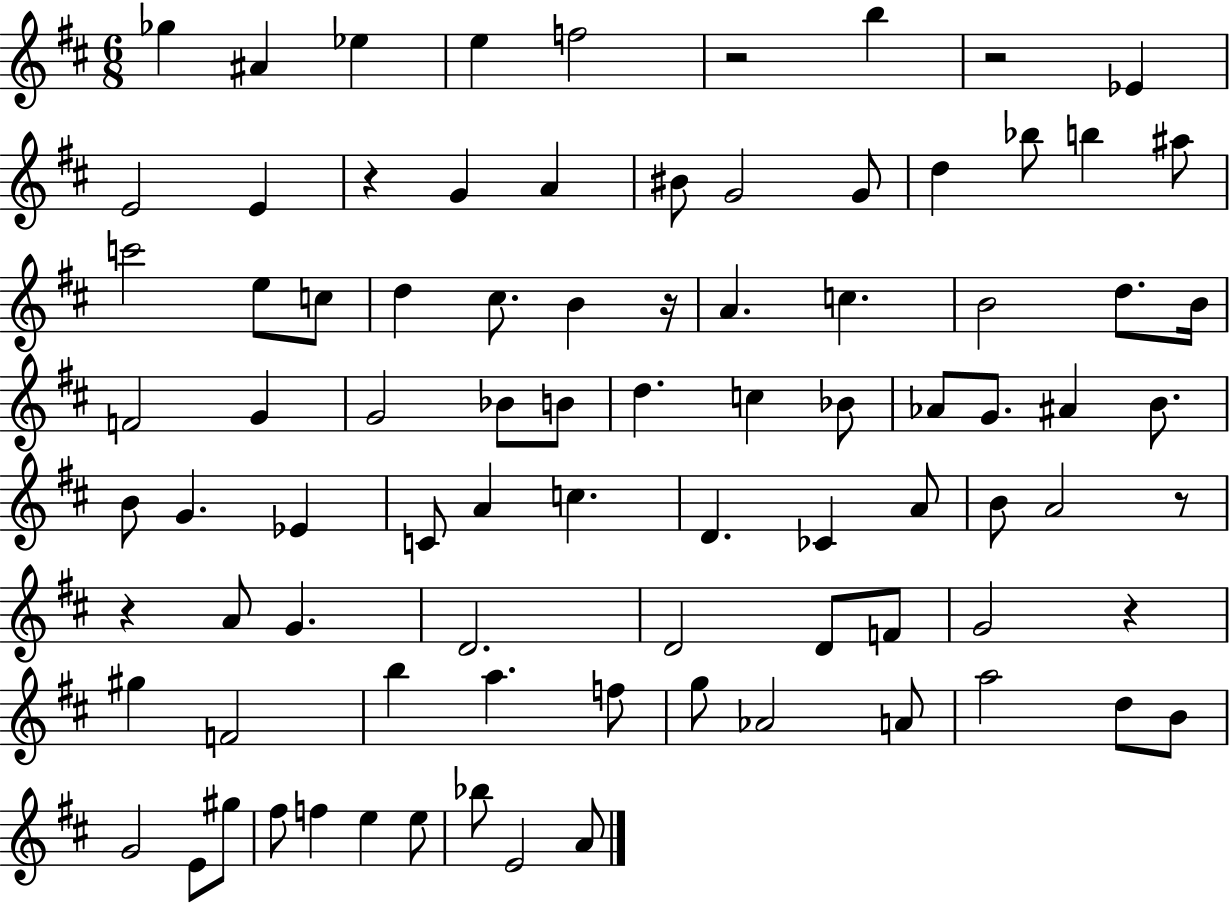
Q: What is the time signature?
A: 6/8